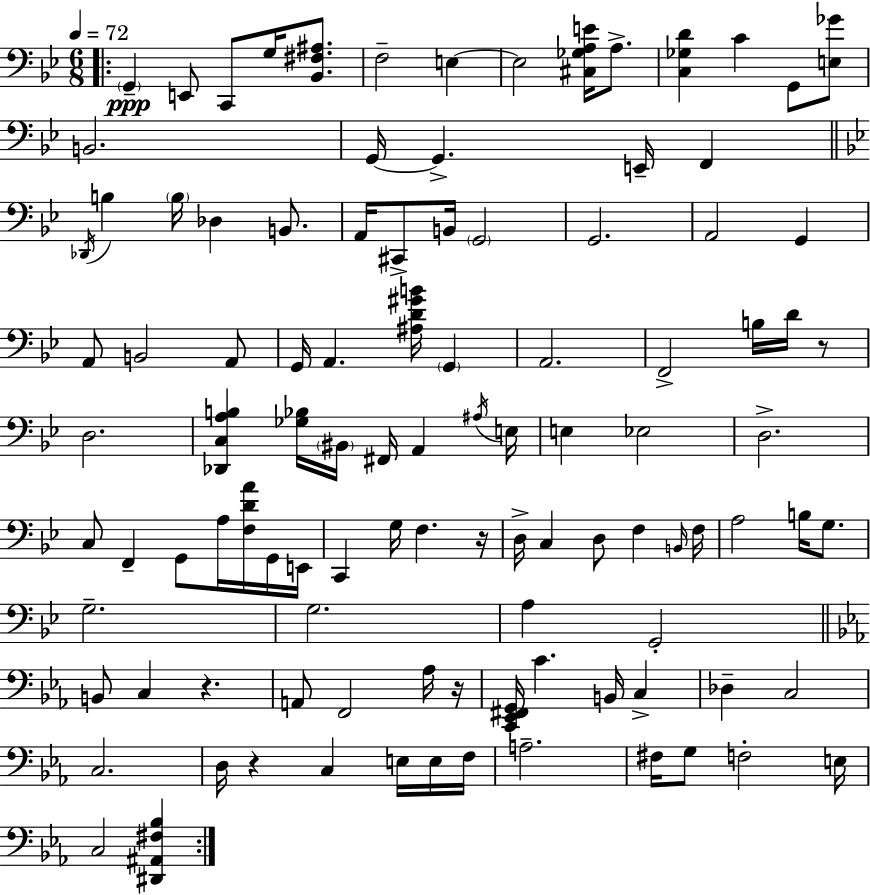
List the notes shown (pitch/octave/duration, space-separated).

G2/q E2/e C2/e G3/s [Bb2,F#3,A#3]/e. F3/h E3/q E3/h [C#3,Gb3,A3,E4]/s A3/e. [C3,Gb3,D4]/q C4/q G2/e [E3,Gb4]/e B2/h. G2/s G2/q. E2/s F2/q {Db2/s} B3/q B3/s Db3/q B2/e. A2/s C#2/e B2/s G2/h G2/h. A2/h G2/q A2/e B2/h A2/e G2/s A2/q. [A#3,D4,G#4,B4]/s G2/q A2/h. F2/h B3/s D4/s R/e D3/h. [Db2,C3,A3,B3]/q [Gb3,Bb3]/s B#2/s F#2/s A2/q {A#3/s} E3/s E3/q Eb3/h D3/h. C3/e F2/q G2/e A3/s [F3,D4,A4]/s G2/s E2/s C2/q G3/s F3/q. R/s D3/s C3/q D3/e F3/q {B2/s} F3/s A3/h B3/s G3/e. G3/h. G3/h. A3/q G2/h B2/e C3/q R/q. A2/e F2/h Ab3/s R/s [C2,Eb2,F#2,G2]/s C4/q. B2/s C3/q Db3/q C3/h C3/h. D3/s R/q C3/q E3/s E3/s F3/s A3/h. F#3/s G3/e F3/h E3/s C3/h [D#2,A#2,F#3,Bb3]/q